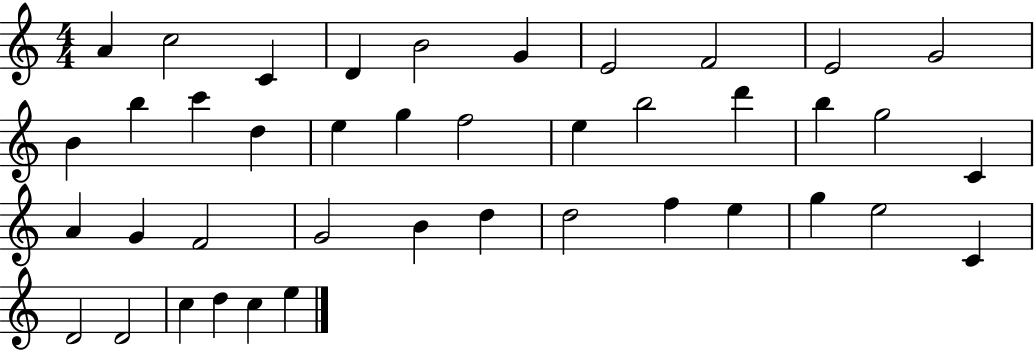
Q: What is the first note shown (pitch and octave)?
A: A4